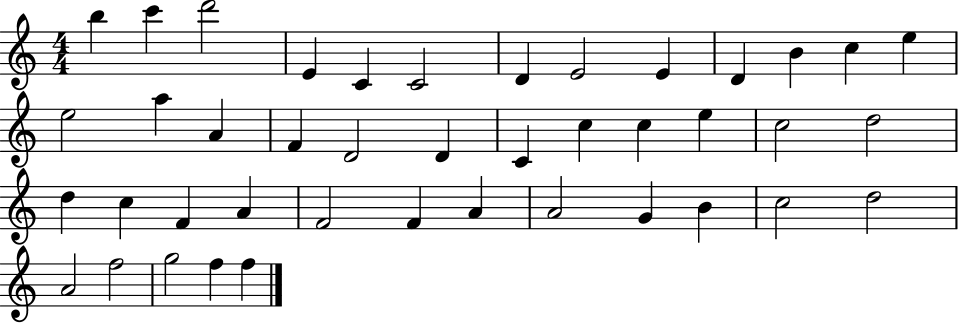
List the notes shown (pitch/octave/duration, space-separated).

B5/q C6/q D6/h E4/q C4/q C4/h D4/q E4/h E4/q D4/q B4/q C5/q E5/q E5/h A5/q A4/q F4/q D4/h D4/q C4/q C5/q C5/q E5/q C5/h D5/h D5/q C5/q F4/q A4/q F4/h F4/q A4/q A4/h G4/q B4/q C5/h D5/h A4/h F5/h G5/h F5/q F5/q